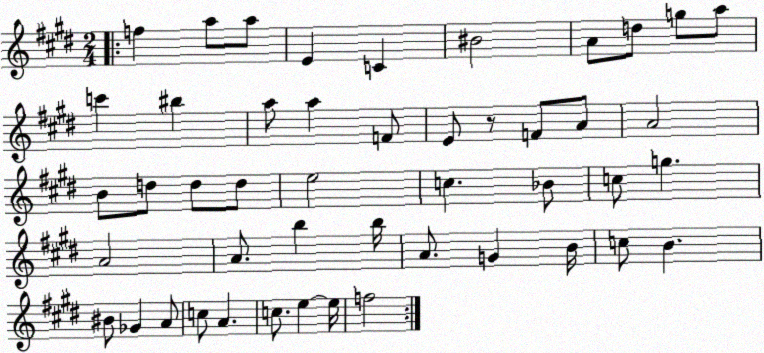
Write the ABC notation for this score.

X:1
T:
M:2/4
L:1/8
K:E
|: =f2 a a | E2 =C2 | ^B4 | A =d =g a |
=c'2 ^b2 | a a2 =F | E z =F A | A4 |
B =d =d =d | e4 | =c3 _B | =c =g3 |
A4 | A3/2 b2 b/2 | A3/2 =G2 B/2 | =c B3 |
^B _G2 A | =c A3 | =c3/2 e2- e/2 | =f4 :|